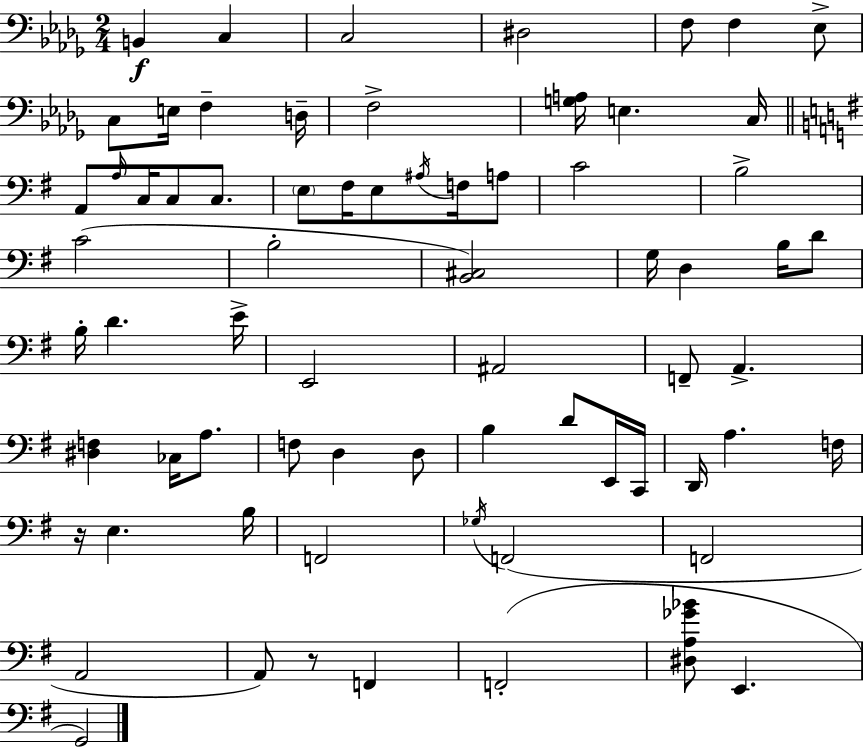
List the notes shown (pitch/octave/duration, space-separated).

B2/q C3/q C3/h D#3/h F3/e F3/q Eb3/e C3/e E3/s F3/q D3/s F3/h [G3,A3]/s E3/q. C3/s A2/e {A3/s} C3/s C3/e C3/e. E3/e F#3/s E3/e {A#3/s} F3/s A3/e C4/h B3/h C4/h B3/h [B2,C#3]/h G3/s D3/q B3/s D4/e B3/s D4/q. E4/s E2/h A#2/h F2/e A2/q. [D#3,F3]/q Cb3/s A3/e. F3/e D3/q D3/e B3/q D4/e E2/s C2/s D2/s A3/q. F3/s R/s E3/q. B3/s F2/h {Gb3/s} F2/h F2/h A2/h A2/e R/e F2/q F2/h [D#3,A3,Gb4,Bb4]/e E2/q. G2/h